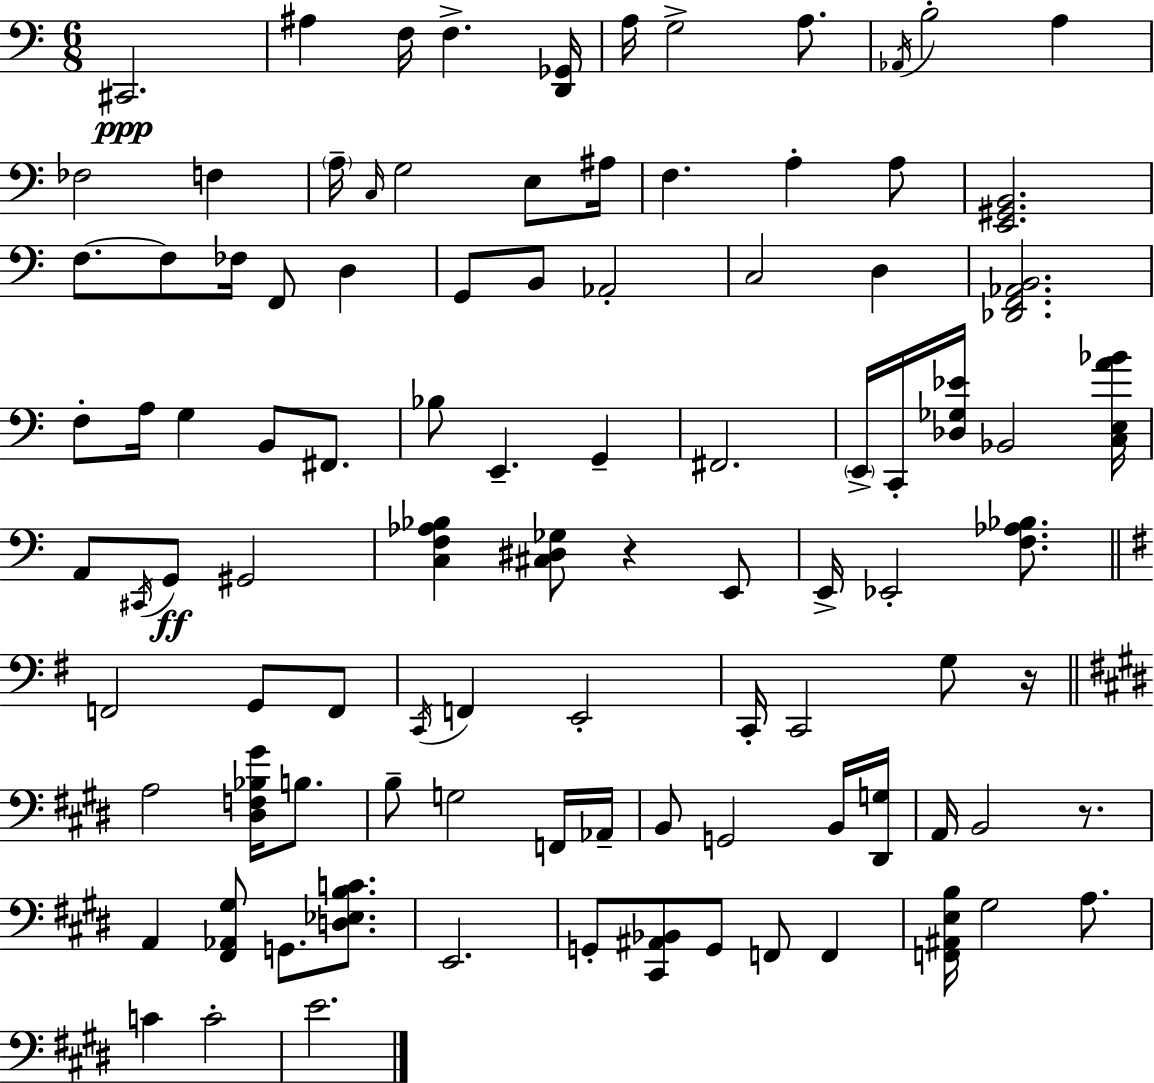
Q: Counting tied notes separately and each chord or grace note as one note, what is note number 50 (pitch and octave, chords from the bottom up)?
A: G2